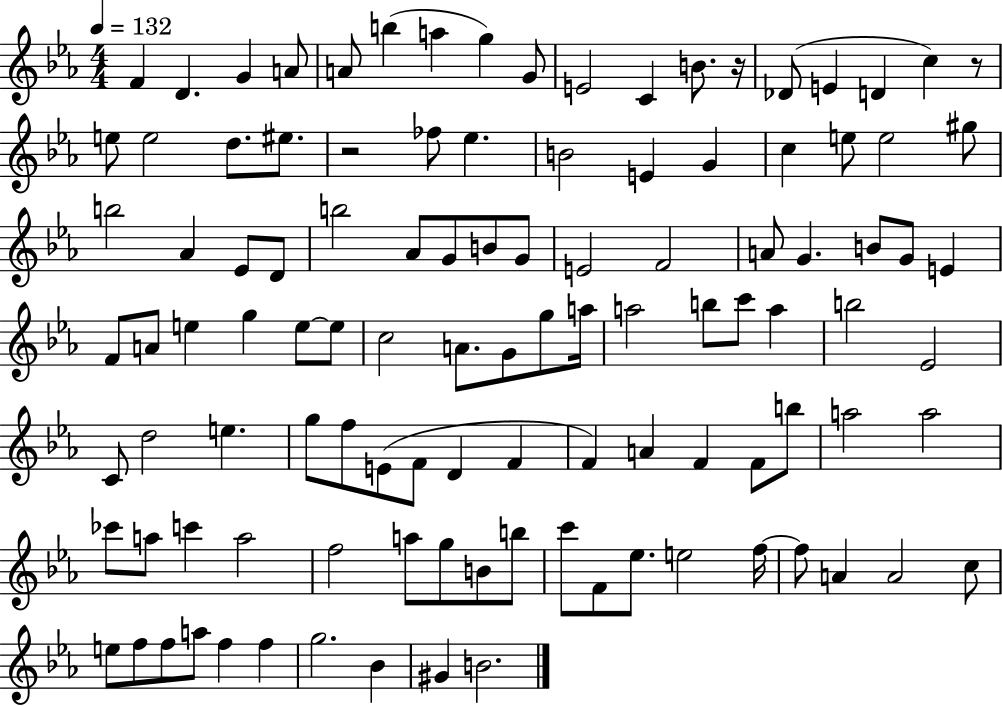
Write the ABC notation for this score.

X:1
T:
M:4/4
L:1/8
Q:1/4=132
K:Eb
F2 D3 G2 =A | =A (=b2 =a2 g2) G | =E4 C2 =B3/2 z/2 | (_D =E2 =D2 c2) z |
=e =e4 d3/2 ^e3/2 | z4 _f e3 | =B4 =E2 G2 | c2 =e =e4 ^g |
=b4 A2 E D | =b4 A G =B G | =E4 F4 | =A G3 =B G =E2 |
F =A =e2 g2 =e- =e | c4 =A3/2 G g =a/2 | =a4 =b c' =a2 | =b4 E4 |
C d4 =e3 | g f (=E F D2 F2 | F2) =A2 F2 F =b | =a4 =a4 |
_c' =a =c'2 =a4 | f4 =a g =B =b | c' F e3/2 =e4 f/2- | f =A2 =A4 c |
=e f f =a f2 f2 | g6 B2 | ^G2 =B6 |]